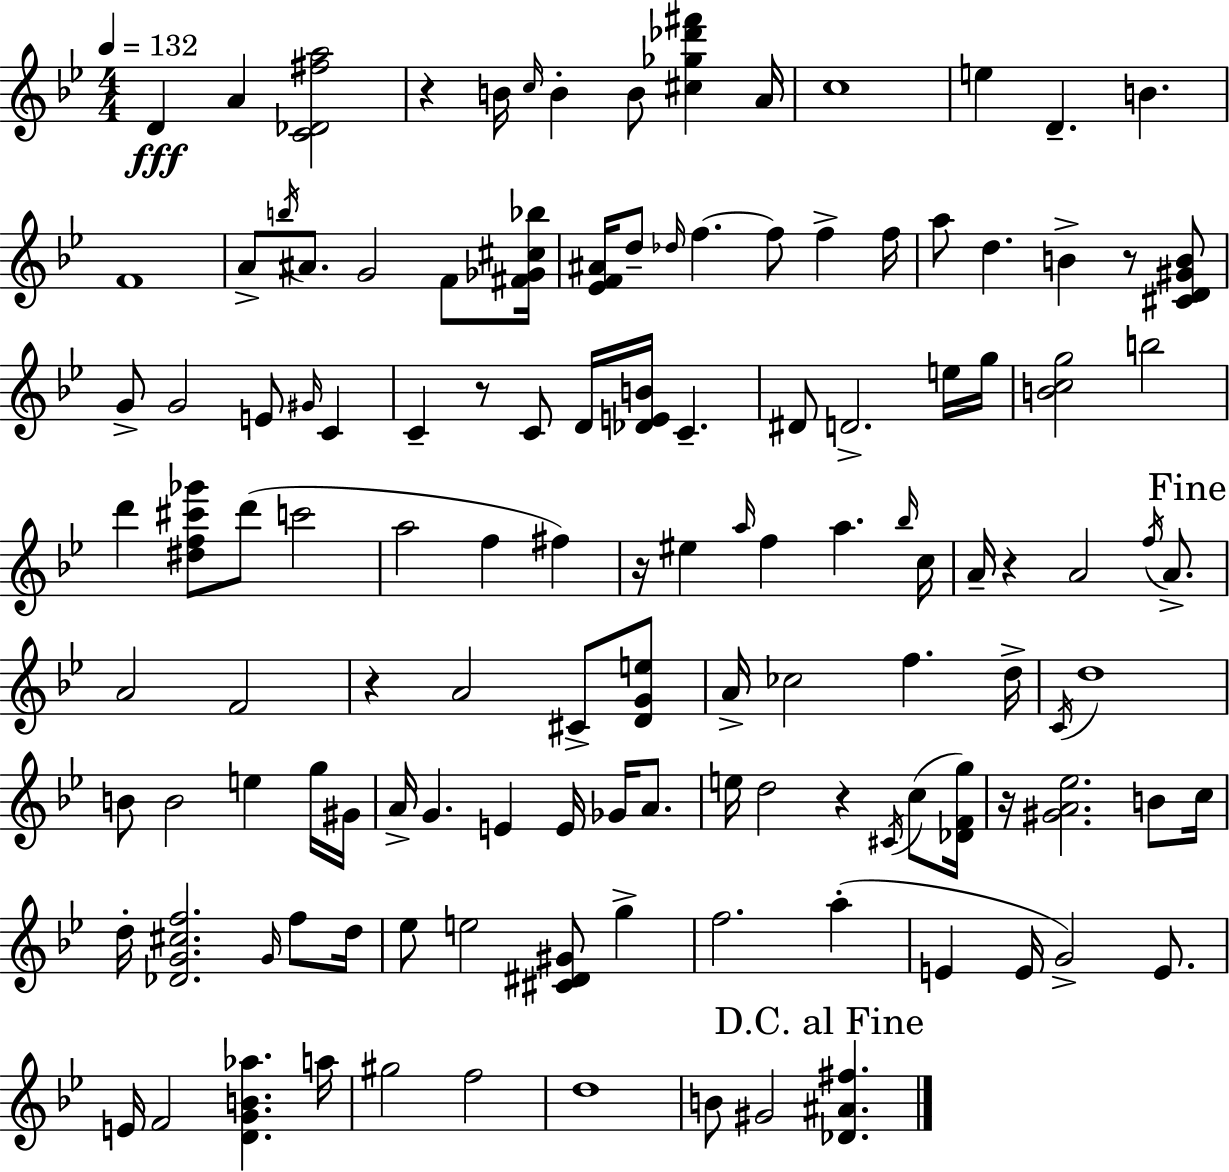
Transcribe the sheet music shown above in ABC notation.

X:1
T:
M:4/4
L:1/8
Q:1/4=132
K:Bb
!fff!D2 A2 [C_D^fa]4 | z2 =B/2 {c/2} .=B2 =B [^c_g_d'^f']2 A/2 | c8 | =e2 !tenuto!D3 =B3 |
F8 | !accent!A {/=b/2} ^A3/2 G4 F [^F_G^c_b]/2 | [EF^A]/2 !tenuto!d {_d/2} f3- f !accent!f2 f/2 | a d3 !accent!=B2 z [^CD^G=B] |
!accent!G G4 =E {^G/2} C2 | !tenuto!C2 z C D/2 [_D=E=B]/2 !tenuto!C3 | ^D !accent!=D6 =e/2 g/2 | [=Bcg]4 =b4 |
d'2 [^df^c'_g'] (=d' =c'4 | a4 f2 ^f2) | z/2 ^e2 {a/2} f2 a3 {b/2} c/2 | !tenuto!A/2 z2 A4 {/f/2} !accent!A3/2 "^Fine"|
A4 F4 | z2 A4 !accent!^C [DG=e] | !accent!A/2 _c4 f3 !accent!d/2 | {/C/2} d8 |
=B =B4 =e2 g/2 ^G/2 | !accent!A/2 G3 =E2 =E/2 _G/2 A3/2 | =e/2 d4 z2 {/^C/2} (=c [_DFg]/2) | z/2 [^GAe]6 =B c/2 |
.d/2 [_DG^cf]6 {G/2} f =d/2 | e =e4 [^C^D^G] !accent!=g2 | f6 (.a2 | =E2 =E/2 !accent!G4) =E3/2 |
=E/2 F4 [DG=B_a]3 =a/2 | ^g4 f4 | d8 | =B ^G4 [_D^A^f]3 "^D.C. al Fine"|]